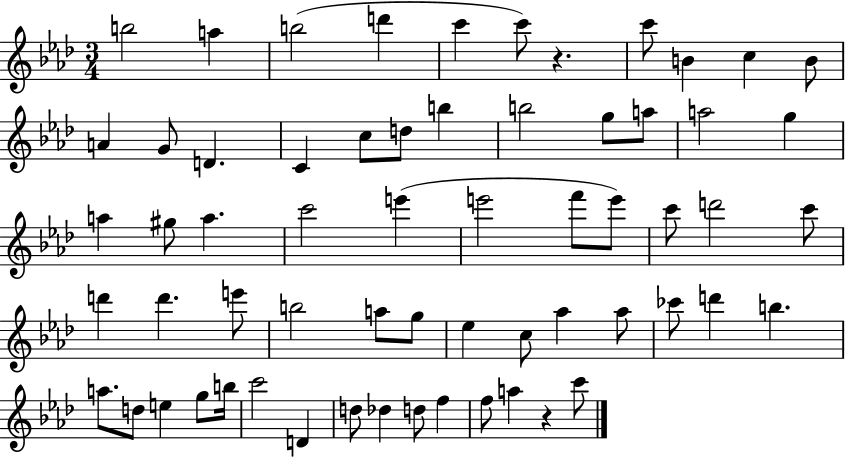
{
  \clef treble
  \numericTimeSignature
  \time 3/4
  \key aes \major
  b''2 a''4 | b''2( d'''4 | c'''4 c'''8) r4. | c'''8 b'4 c''4 b'8 | \break a'4 g'8 d'4. | c'4 c''8 d''8 b''4 | b''2 g''8 a''8 | a''2 g''4 | \break a''4 gis''8 a''4. | c'''2 e'''4( | e'''2 f'''8 e'''8) | c'''8 d'''2 c'''8 | \break d'''4 d'''4. e'''8 | b''2 a''8 g''8 | ees''4 c''8 aes''4 aes''8 | ces'''8 d'''4 b''4. | \break a''8. d''8 e''4 g''8 b''16 | c'''2 d'4 | d''8 des''4 d''8 f''4 | f''8 a''4 r4 c'''8 | \break \bar "|."
}